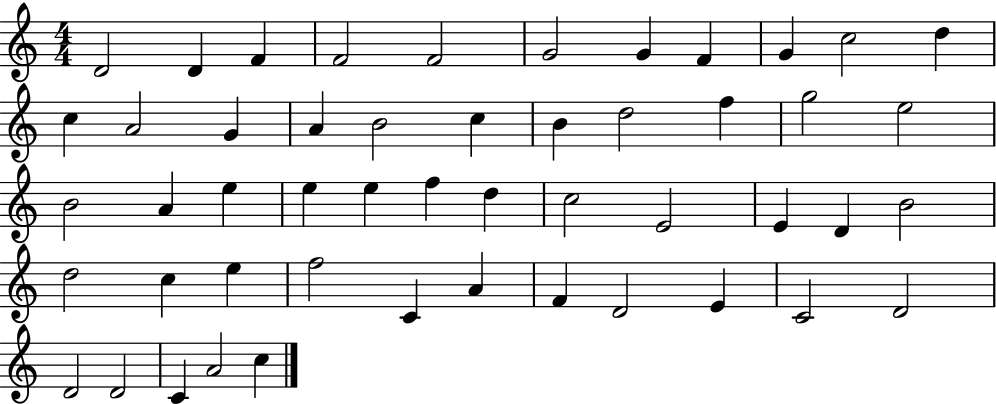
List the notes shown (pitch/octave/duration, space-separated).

D4/h D4/q F4/q F4/h F4/h G4/h G4/q F4/q G4/q C5/h D5/q C5/q A4/h G4/q A4/q B4/h C5/q B4/q D5/h F5/q G5/h E5/h B4/h A4/q E5/q E5/q E5/q F5/q D5/q C5/h E4/h E4/q D4/q B4/h D5/h C5/q E5/q F5/h C4/q A4/q F4/q D4/h E4/q C4/h D4/h D4/h D4/h C4/q A4/h C5/q